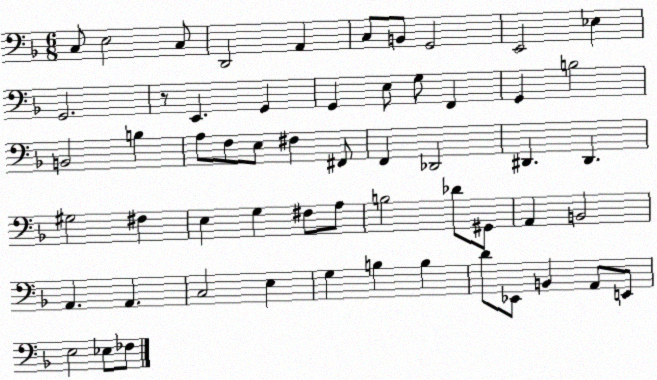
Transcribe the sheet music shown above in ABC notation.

X:1
T:
M:6/8
L:1/8
K:F clef=bass
C, E,4 C, | D,,4 A,,2 | C, =B,, G,,4 | E,,4 _E,2 |
G,,6 | z E,,3 G,,2 | G,,2 E, G, F,,2 | G,,2 =B,4 |
=B,,4 =B,2 | A, F, E, ^F,2 ^F,, | F,,2 _D,,4 | ^D,,3 ^D,,3 |
^G,4 ^F,2 | E,2 G,2 ^F, A, | =B,4 _D ^G,, | A,,2 =B,,4 |
A,,3 A,,3 | C,4 E,2 | G,2 =B,2 =B,2 | D _E,, =B,,2 A,, =E,, |
E,4 _E, _F, |]